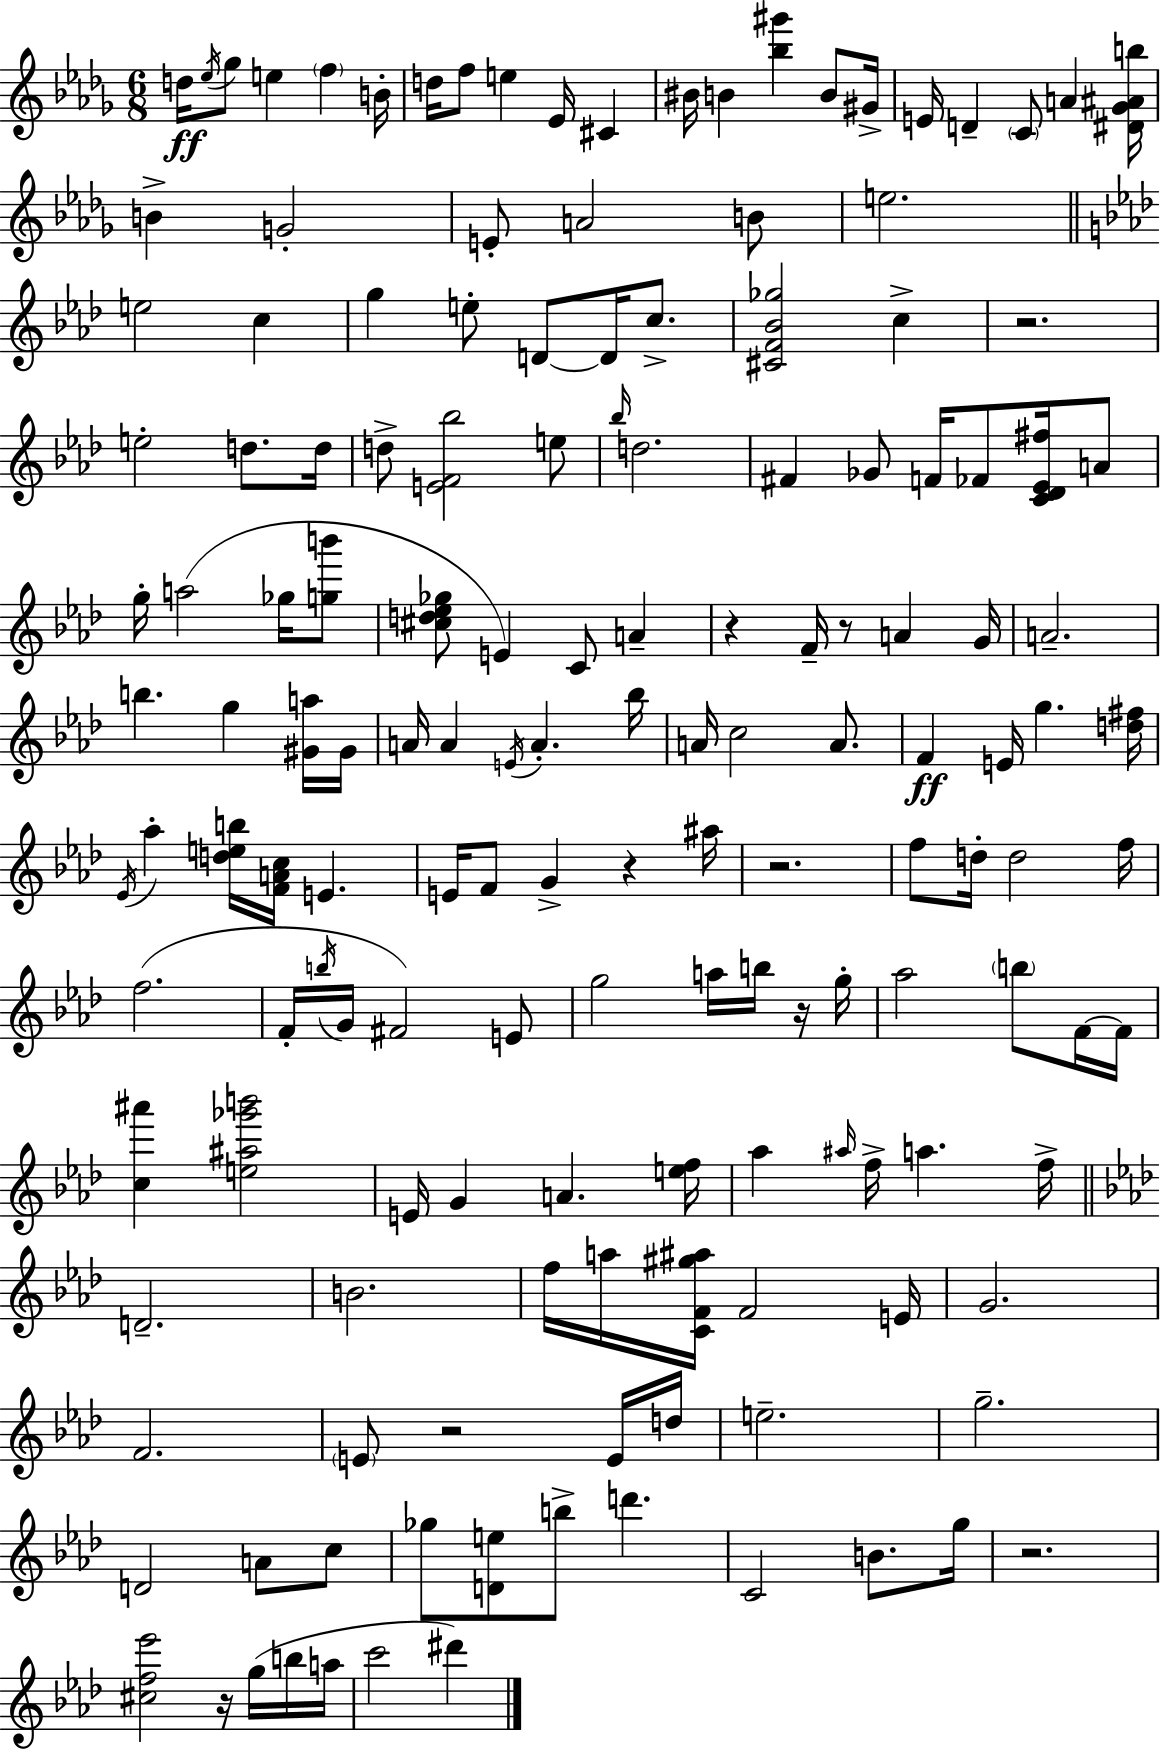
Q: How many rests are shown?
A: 9